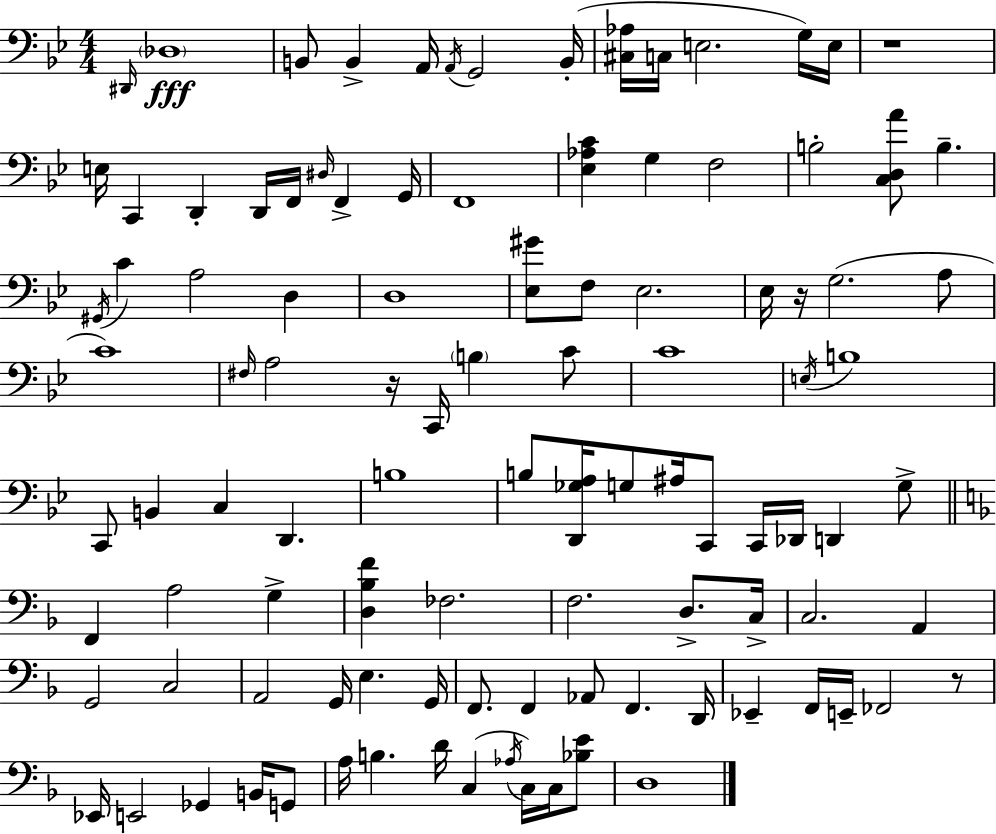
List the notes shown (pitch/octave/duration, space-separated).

{D#2/s} Db3/w B2/e B2/q A2/s {A2/s} G2/h B2/s [C#3,Ab3]/s C3/s E3/h. G3/s E3/s R/w E3/s C2/q D2/q D2/s F2/s {D#3/s} F2/q G2/s F2/w [Eb3,Ab3,C4]/q G3/q F3/h B3/h [C3,D3,A4]/e B3/q. {G#2/s} C4/q A3/h D3/q D3/w [Eb3,G#4]/e F3/e Eb3/h. Eb3/s R/s G3/h. A3/e C4/w {F#3/s} A3/h R/s C2/s B3/q C4/e C4/w {E3/s} B3/w C2/e B2/q C3/q D2/q. B3/w B3/e [D2,Gb3,A3]/s G3/e A#3/s C2/e C2/s Db2/s D2/q G3/e F2/q A3/h G3/q [D3,Bb3,F4]/q Fb3/h. F3/h. D3/e. C3/s C3/h. A2/q G2/h C3/h A2/h G2/s E3/q. G2/s F2/e. F2/q Ab2/e F2/q. D2/s Eb2/q F2/s E2/s Fb2/h R/e Eb2/s E2/h Gb2/q B2/s G2/e A3/s B3/q. D4/s C3/q {Ab3/s} C3/s C3/s [Bb3,E4]/e D3/w